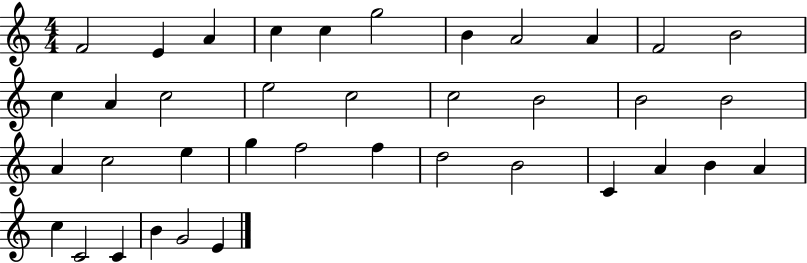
{
  \clef treble
  \numericTimeSignature
  \time 4/4
  \key c \major
  f'2 e'4 a'4 | c''4 c''4 g''2 | b'4 a'2 a'4 | f'2 b'2 | \break c''4 a'4 c''2 | e''2 c''2 | c''2 b'2 | b'2 b'2 | \break a'4 c''2 e''4 | g''4 f''2 f''4 | d''2 b'2 | c'4 a'4 b'4 a'4 | \break c''4 c'2 c'4 | b'4 g'2 e'4 | \bar "|."
}